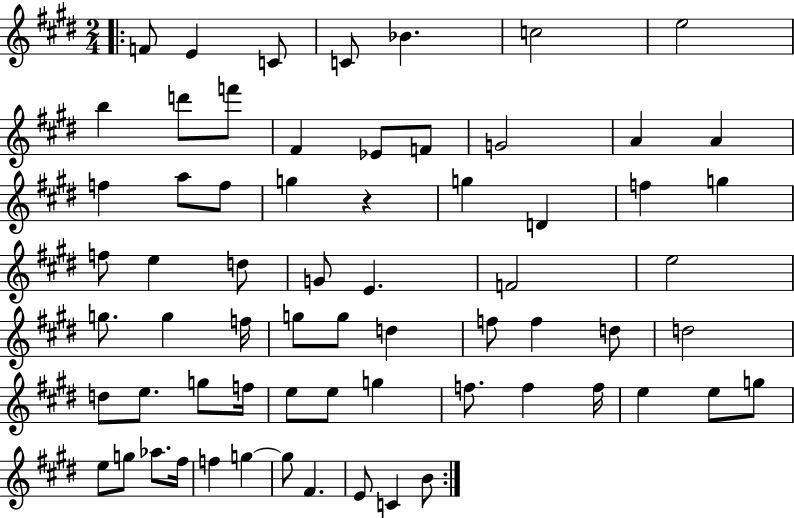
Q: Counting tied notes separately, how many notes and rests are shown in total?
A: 66